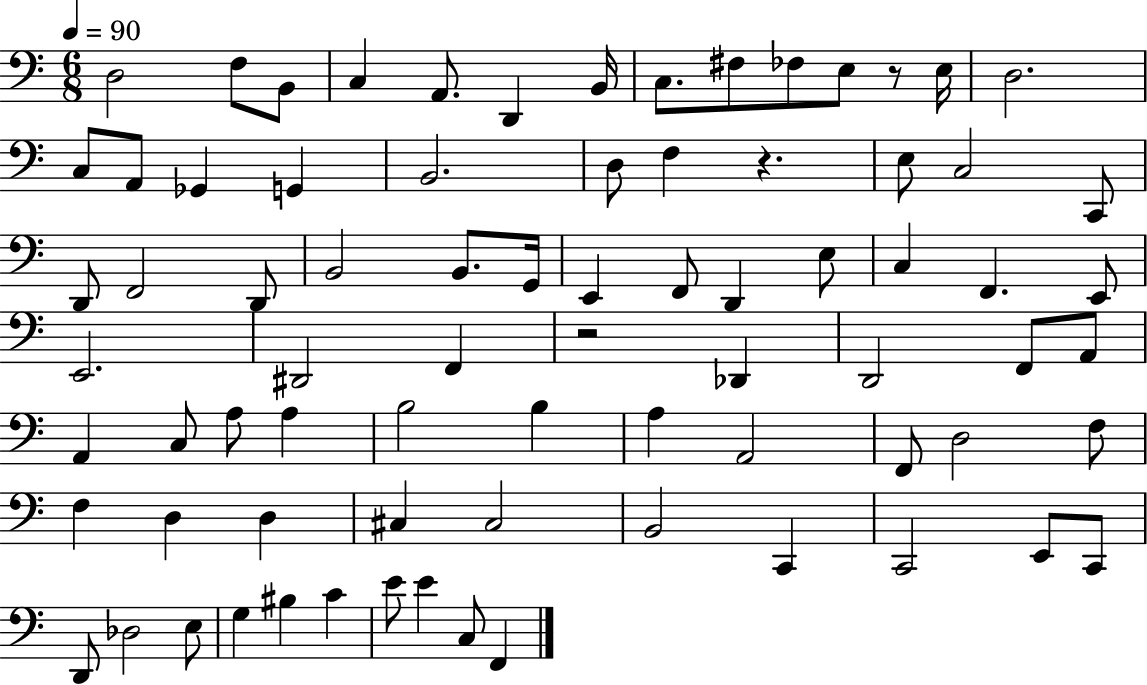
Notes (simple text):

D3/h F3/e B2/e C3/q A2/e. D2/q B2/s C3/e. F#3/e Fb3/e E3/e R/e E3/s D3/h. C3/e A2/e Gb2/q G2/q B2/h. D3/e F3/q R/q. E3/e C3/h C2/e D2/e F2/h D2/e B2/h B2/e. G2/s E2/q F2/e D2/q E3/e C3/q F2/q. E2/e E2/h. D#2/h F2/q R/h Db2/q D2/h F2/e A2/e A2/q C3/e A3/e A3/q B3/h B3/q A3/q A2/h F2/e D3/h F3/e F3/q D3/q D3/q C#3/q C#3/h B2/h C2/q C2/h E2/e C2/e D2/e Db3/h E3/e G3/q B#3/q C4/q E4/e E4/q C3/e F2/q